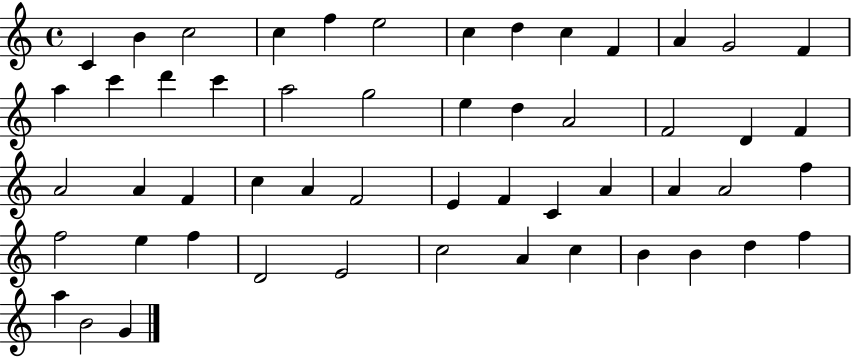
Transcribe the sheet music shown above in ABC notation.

X:1
T:
M:C
L:1/8
K:C
C2 B2 c4 | c2 f2 e4 | c2 d2 c2 F2 | A2 G4 F2 |
a2 c'2 d'2 c'2 | a4 g4 | e2 d2 A4 | F4 D2 F2 |
A4 A2 F2 | c2 A2 F4 | E2 F2 C2 A2 | A2 A4 f2 |
f4 e2 f2 | D4 E4 | c4 A2 c2 | B2 B2 d2 f2 |
a2 B4 G2 |]